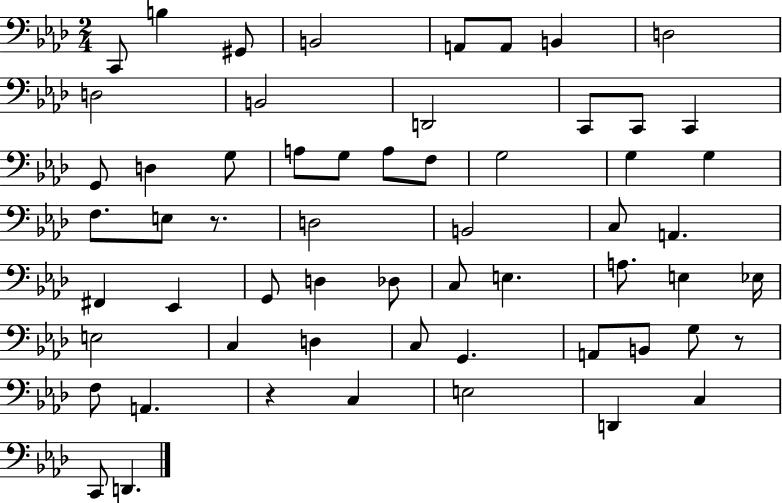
C2/e B3/q G#2/e B2/h A2/e A2/e B2/q D3/h D3/h B2/h D2/h C2/e C2/e C2/q G2/e D3/q G3/e A3/e G3/e A3/e F3/e G3/h G3/q G3/q F3/e. E3/e R/e. D3/h B2/h C3/e A2/q. F#2/q Eb2/q G2/e D3/q Db3/e C3/e E3/q. A3/e. E3/q Eb3/s E3/h C3/q D3/q C3/e G2/q. A2/e B2/e G3/e R/e F3/e A2/q. R/q C3/q E3/h D2/q C3/q C2/e D2/q.